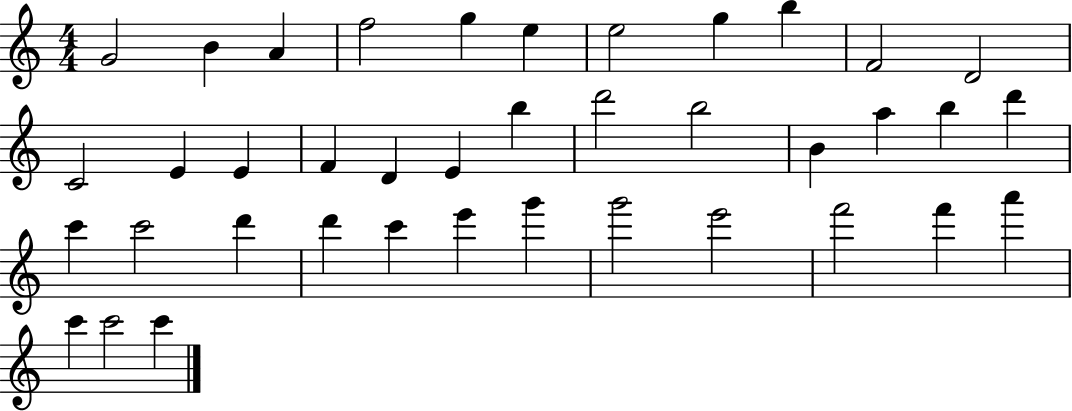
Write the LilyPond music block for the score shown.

{
  \clef treble
  \numericTimeSignature
  \time 4/4
  \key c \major
  g'2 b'4 a'4 | f''2 g''4 e''4 | e''2 g''4 b''4 | f'2 d'2 | \break c'2 e'4 e'4 | f'4 d'4 e'4 b''4 | d'''2 b''2 | b'4 a''4 b''4 d'''4 | \break c'''4 c'''2 d'''4 | d'''4 c'''4 e'''4 g'''4 | g'''2 e'''2 | f'''2 f'''4 a'''4 | \break c'''4 c'''2 c'''4 | \bar "|."
}